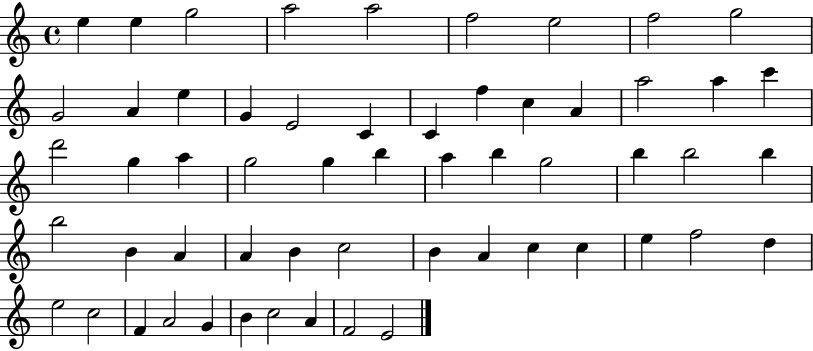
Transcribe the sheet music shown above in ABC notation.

X:1
T:
M:C
L:1/8
K:C
e2 e2 g4 | a4 a4 | f4 e4 | f4 g4 |
G4 A2 e2 | G2 E4 C2 | C2 f2 c2 A2 | a4 a2 c'2 |
d'4 g2 a2 | g4 g2 b2 | a2 b2 g4 | b2 b4 b2 |
b4 B2 A2 | A2 B2 c4 | B2 A2 c2 c2 | e2 f4 d2 |
e4 c4 | F2 A4 G2 | B2 c4 A2 | F4 E4 |]